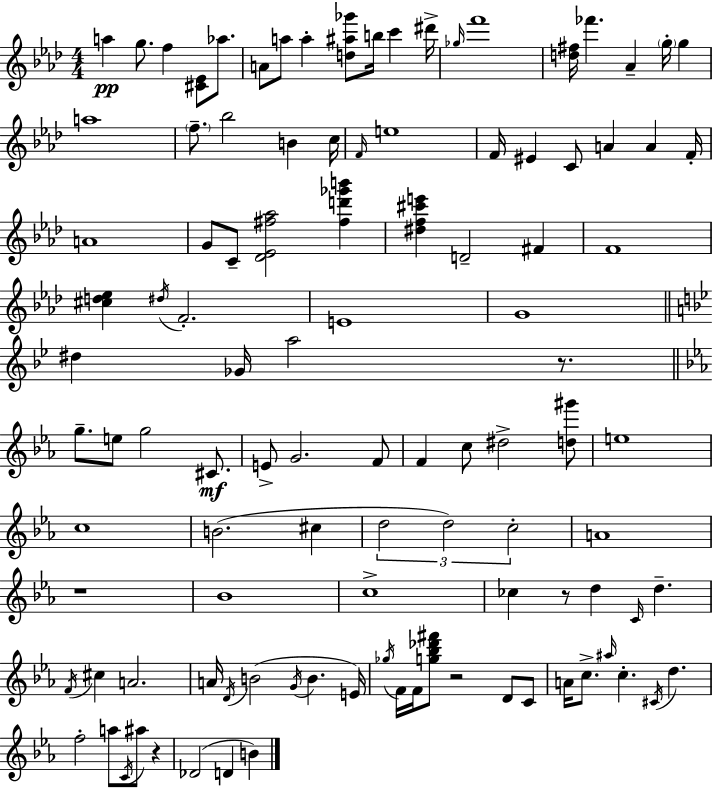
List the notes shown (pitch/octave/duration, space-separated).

A5/q G5/e. F5/q [C#4,Eb4]/e Ab5/e. A4/e A5/e A5/q [D5,A#5,Gb6]/e B5/s C6/q D#6/s {Gb5/s} F6/w [D5,F#5]/s Fb6/q. Ab4/q G5/s G5/q A5/w F5/e. Bb5/h B4/q C5/s {F4/s} E5/w F4/s E#4/q C4/e A4/q A4/q F4/s A4/w G4/e C4/e [Db4,Eb4,F#5,Ab5]/h [F#5,D6,Gb6,B6]/q [D#5,F5,C#6,E6]/q D4/h F#4/q F4/w [C#5,D5,Eb5]/q {D#5/s} F4/h. E4/w G4/w D#5/q Gb4/s A5/h R/e. G5/e. E5/e G5/h C#4/e. E4/e G4/h. F4/e F4/q C5/e D#5/h [D5,G#6]/e E5/w C5/w B4/h. C#5/q 3(D5/h D5/h C5/h) A4/w R/w Bb4/w C5/w Cb5/q R/e D5/q {C4/s} D5/q. {F4/s} C#5/q A4/h. A4/s {D4/s} B4/h {G4/s} B4/q. E4/s {Gb5/s} F4/s F4/s [G5,Bb5,Db6,F#6]/e R/h D4/e C4/e A4/s C5/e. {A#5/s} C5/q. {C#4/s} D5/q. F5/h A5/e {C4/s} A#5/e R/q Db4/h D4/q B4/q